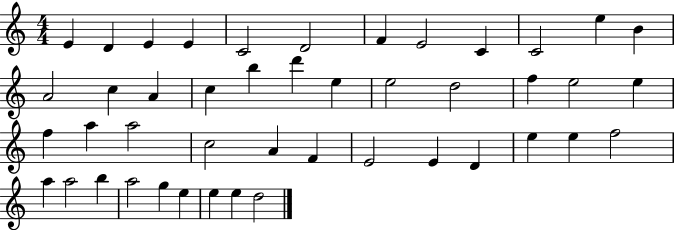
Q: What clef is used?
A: treble